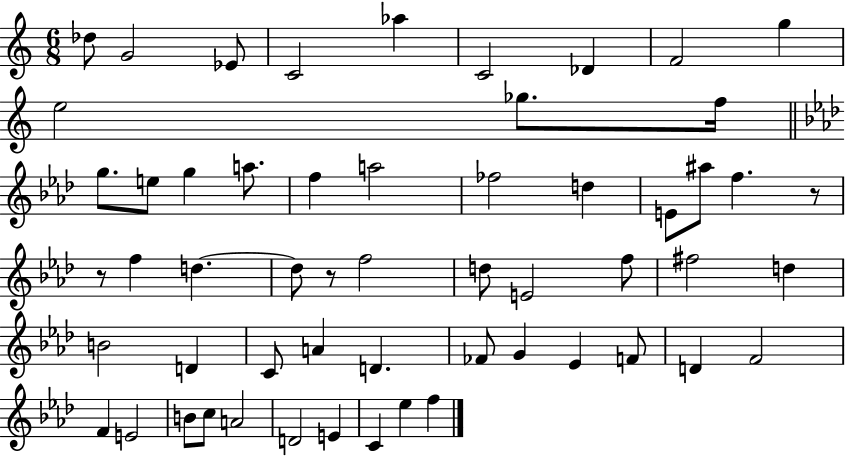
{
  \clef treble
  \numericTimeSignature
  \time 6/8
  \key c \major
  des''8 g'2 ees'8 | c'2 aes''4 | c'2 des'4 | f'2 g''4 | \break e''2 ges''8. f''16 | \bar "||" \break \key aes \major g''8. e''8 g''4 a''8. | f''4 a''2 | fes''2 d''4 | e'8 ais''8 f''4. r8 | \break r8 f''4 d''4.~ | d''8 r8 f''2 | d''8 e'2 f''8 | fis''2 d''4 | \break b'2 d'4 | c'8 a'4 d'4. | fes'8 g'4 ees'4 f'8 | d'4 f'2 | \break f'4 e'2 | b'8 c''8 a'2 | d'2 e'4 | c'4 ees''4 f''4 | \break \bar "|."
}